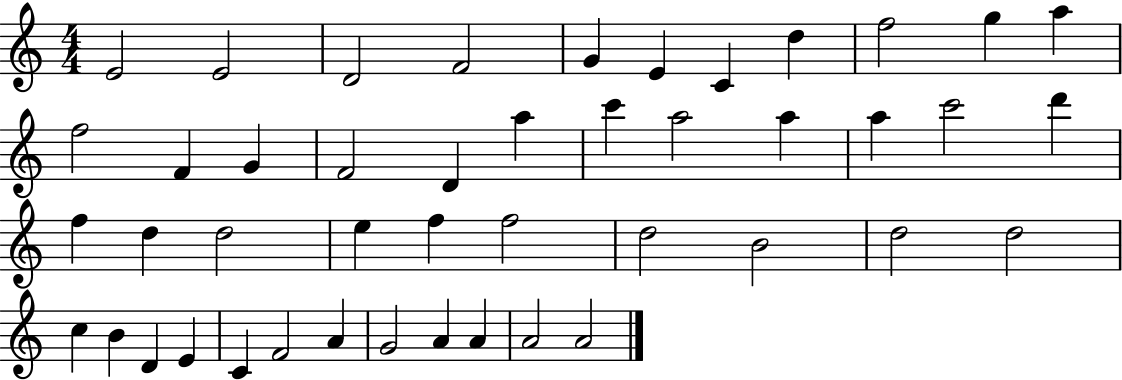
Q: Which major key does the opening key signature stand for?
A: C major